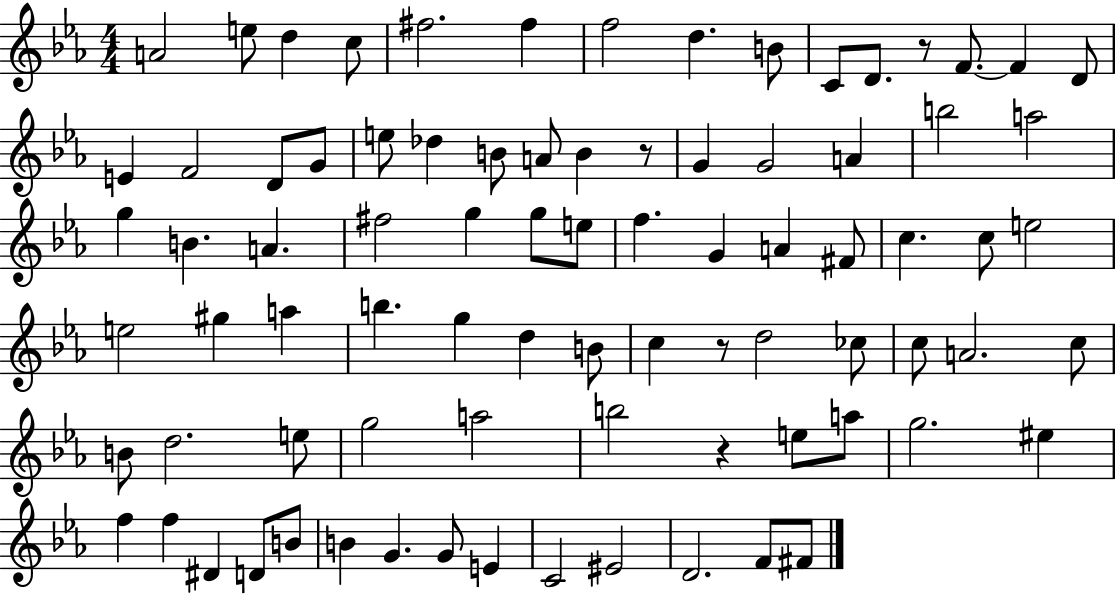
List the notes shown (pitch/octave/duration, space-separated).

A4/h E5/e D5/q C5/e F#5/h. F#5/q F5/h D5/q. B4/e C4/e D4/e. R/e F4/e. F4/q D4/e E4/q F4/h D4/e G4/e E5/e Db5/q B4/e A4/e B4/q R/e G4/q G4/h A4/q B5/h A5/h G5/q B4/q. A4/q. F#5/h G5/q G5/e E5/e F5/q. G4/q A4/q F#4/e C5/q. C5/e E5/h E5/h G#5/q A5/q B5/q. G5/q D5/q B4/e C5/q R/e D5/h Cb5/e C5/e A4/h. C5/e B4/e D5/h. E5/e G5/h A5/h B5/h R/q E5/e A5/e G5/h. E#5/q F5/q F5/q D#4/q D4/e B4/e B4/q G4/q. G4/e E4/q C4/h E#4/h D4/h. F4/e F#4/e